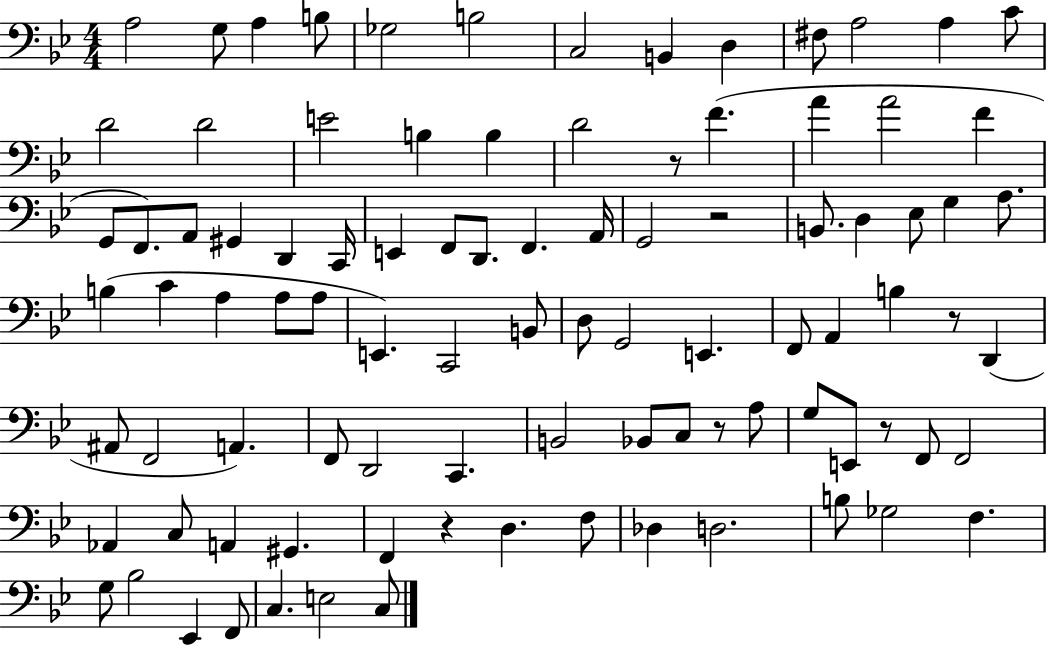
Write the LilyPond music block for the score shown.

{
  \clef bass
  \numericTimeSignature
  \time 4/4
  \key bes \major
  a2 g8 a4 b8 | ges2 b2 | c2 b,4 d4 | fis8 a2 a4 c'8 | \break d'2 d'2 | e'2 b4 b4 | d'2 r8 f'4.( | a'4 a'2 f'4 | \break g,8 f,8.) a,8 gis,4 d,4 c,16 | e,4 f,8 d,8. f,4. a,16 | g,2 r2 | b,8. d4 ees8 g4 a8. | \break b4( c'4 a4 a8 a8 | e,4.) c,2 b,8 | d8 g,2 e,4. | f,8 a,4 b4 r8 d,4( | \break ais,8 f,2 a,4.) | f,8 d,2 c,4. | b,2 bes,8 c8 r8 a8 | g8 e,8 r8 f,8 f,2 | \break aes,4 c8 a,4 gis,4. | f,4 r4 d4. f8 | des4 d2. | b8 ges2 f4. | \break g8 bes2 ees,4 f,8 | c4. e2 c8 | \bar "|."
}